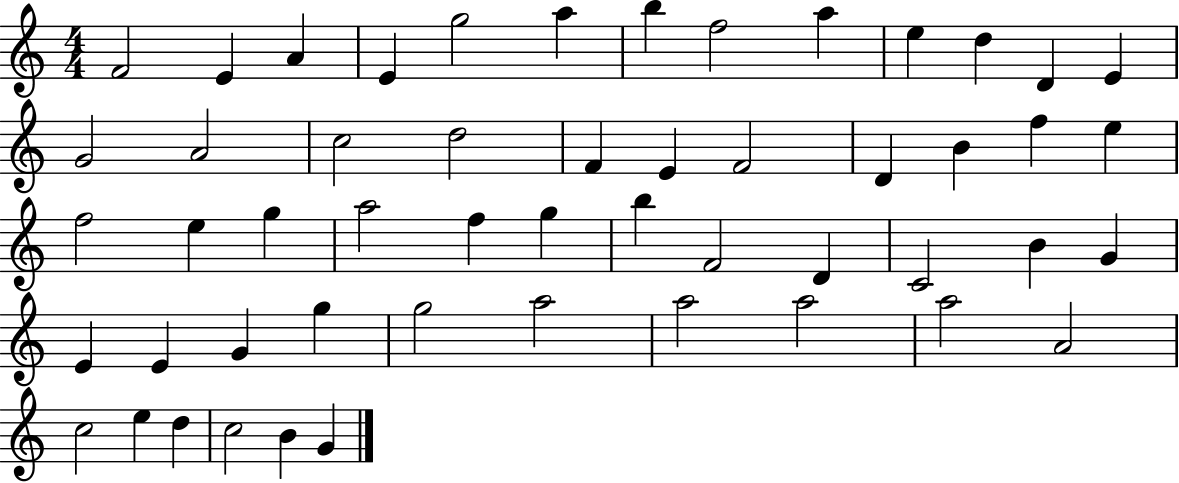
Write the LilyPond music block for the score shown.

{
  \clef treble
  \numericTimeSignature
  \time 4/4
  \key c \major
  f'2 e'4 a'4 | e'4 g''2 a''4 | b''4 f''2 a''4 | e''4 d''4 d'4 e'4 | \break g'2 a'2 | c''2 d''2 | f'4 e'4 f'2 | d'4 b'4 f''4 e''4 | \break f''2 e''4 g''4 | a''2 f''4 g''4 | b''4 f'2 d'4 | c'2 b'4 g'4 | \break e'4 e'4 g'4 g''4 | g''2 a''2 | a''2 a''2 | a''2 a'2 | \break c''2 e''4 d''4 | c''2 b'4 g'4 | \bar "|."
}